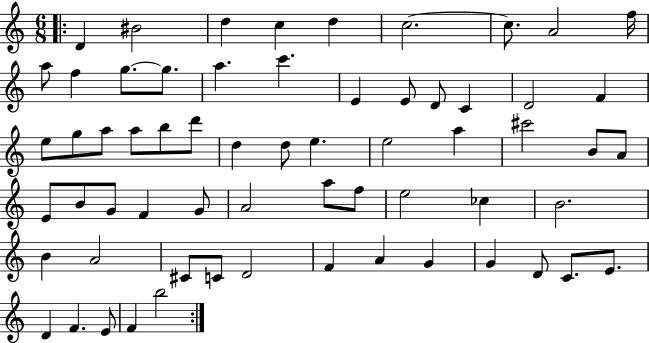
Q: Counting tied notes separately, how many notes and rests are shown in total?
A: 63